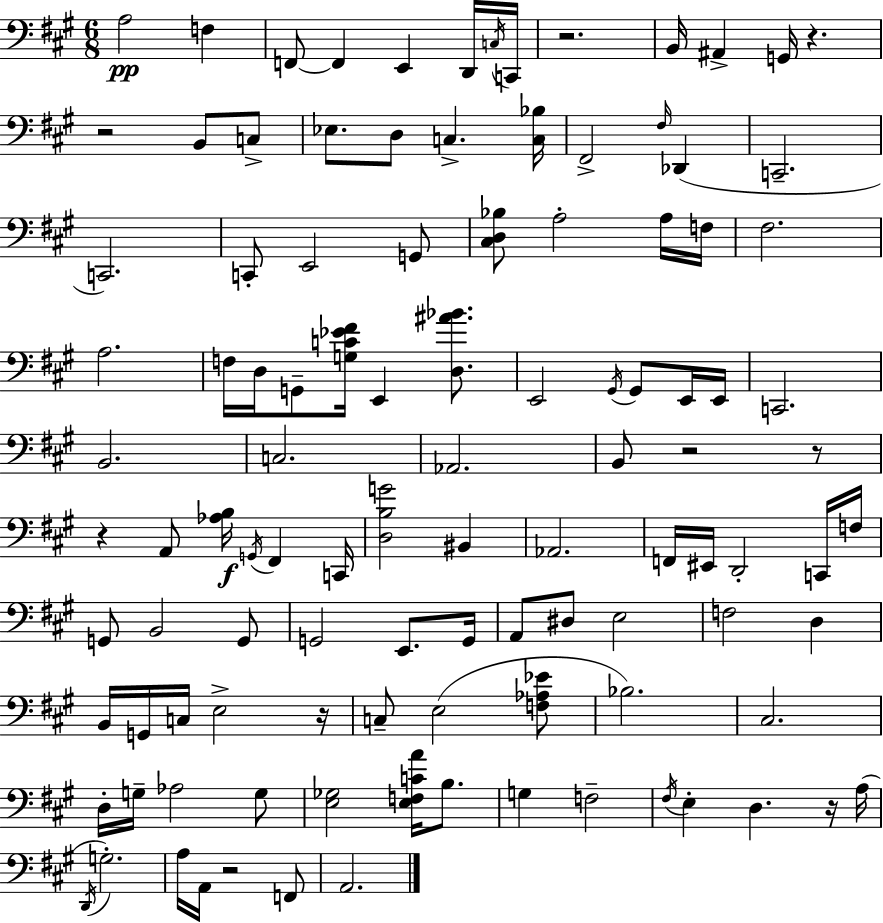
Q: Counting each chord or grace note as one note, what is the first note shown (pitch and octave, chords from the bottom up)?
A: A3